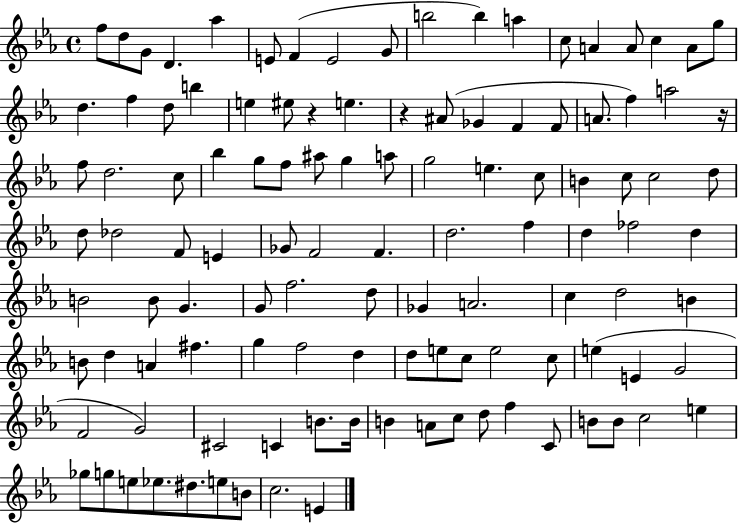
X:1
T:
M:C
L:1/8
K:Eb
f d G D3 a2 | =E (F2 =E4 G | =b4 =b2) =a2 | c =A2 =A c2 =A g |
d3 f2 d =b2 | =e2 ^e z2 =e3 | z2 (^A _G2 F2 F | =A3/2 f2) =a4 z/2 |
f d6 c | b2 g f ^a g2 =a | g4 =e3 c | =B2 c c4 d |
d _d4 F =E2 | _G F4 F3 | d6 f2 | d2 _f4 d2 |
=B4 =B G3 | G f6 d | _G2 =A6 | c2 d4 =B2 |
=B d2 =A2 ^f3 | g2 f4 d2 | d =e c =e4 c | (=e2 =E2 G4 |
F4 G4) | ^C4 =C2 =B3/2 =B/2 | =B2 =A c d f2 C | =B =B c4 =e2 |
_g =g =e _e3/2 ^d3/2 =e =B | c6 =E2 |]